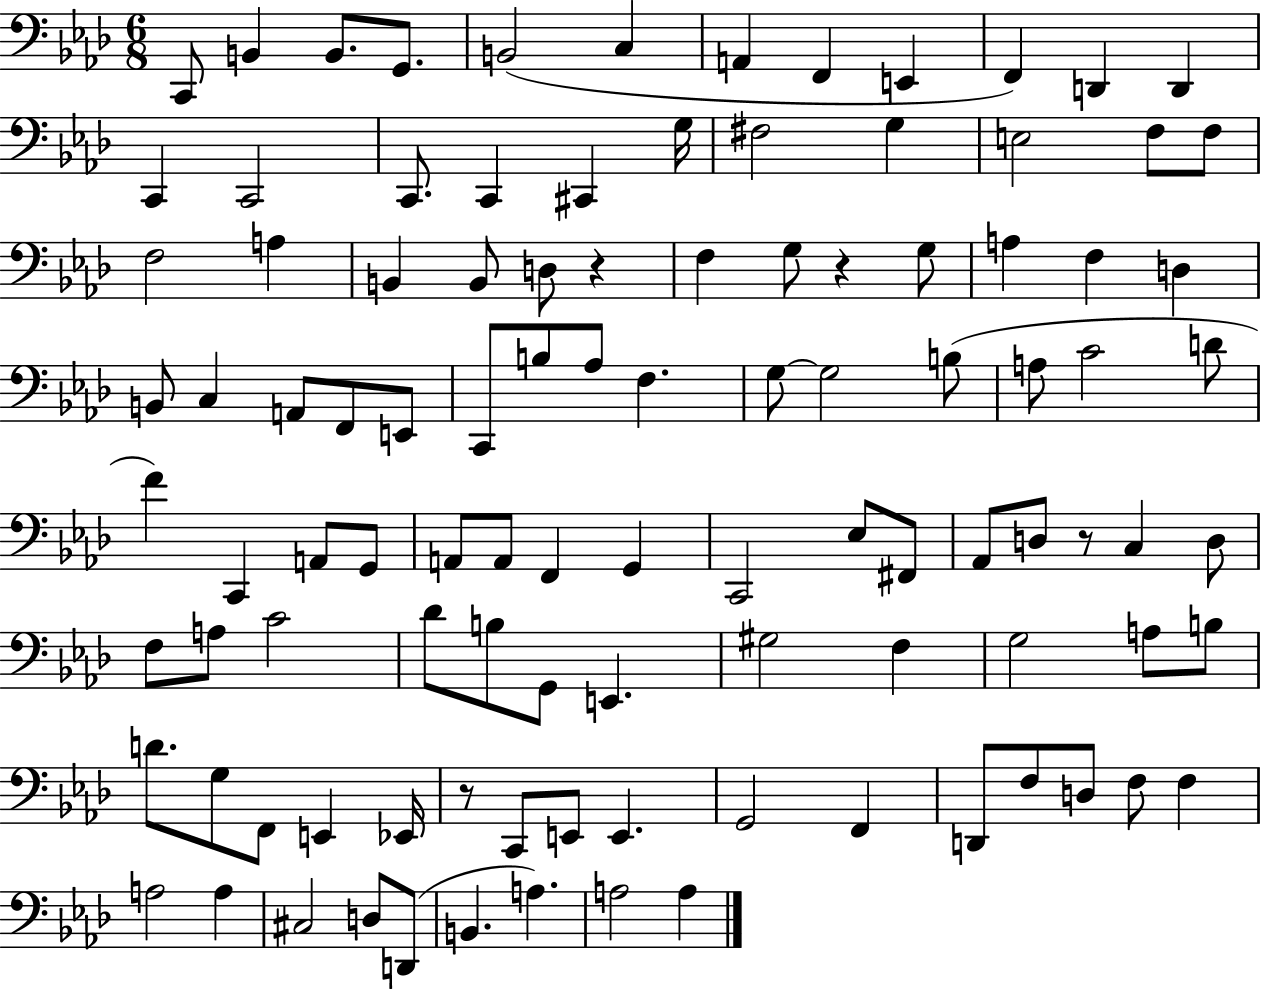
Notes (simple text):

C2/e B2/q B2/e. G2/e. B2/h C3/q A2/q F2/q E2/q F2/q D2/q D2/q C2/q C2/h C2/e. C2/q C#2/q G3/s F#3/h G3/q E3/h F3/e F3/e F3/h A3/q B2/q B2/e D3/e R/q F3/q G3/e R/q G3/e A3/q F3/q D3/q B2/e C3/q A2/e F2/e E2/e C2/e B3/e Ab3/e F3/q. G3/e G3/h B3/e A3/e C4/h D4/e F4/q C2/q A2/e G2/e A2/e A2/e F2/q G2/q C2/h Eb3/e F#2/e Ab2/e D3/e R/e C3/q D3/e F3/e A3/e C4/h Db4/e B3/e G2/e E2/q. G#3/h F3/q G3/h A3/e B3/e D4/e. G3/e F2/e E2/q Eb2/s R/e C2/e E2/e E2/q. G2/h F2/q D2/e F3/e D3/e F3/e F3/q A3/h A3/q C#3/h D3/e D2/e B2/q. A3/q. A3/h A3/q